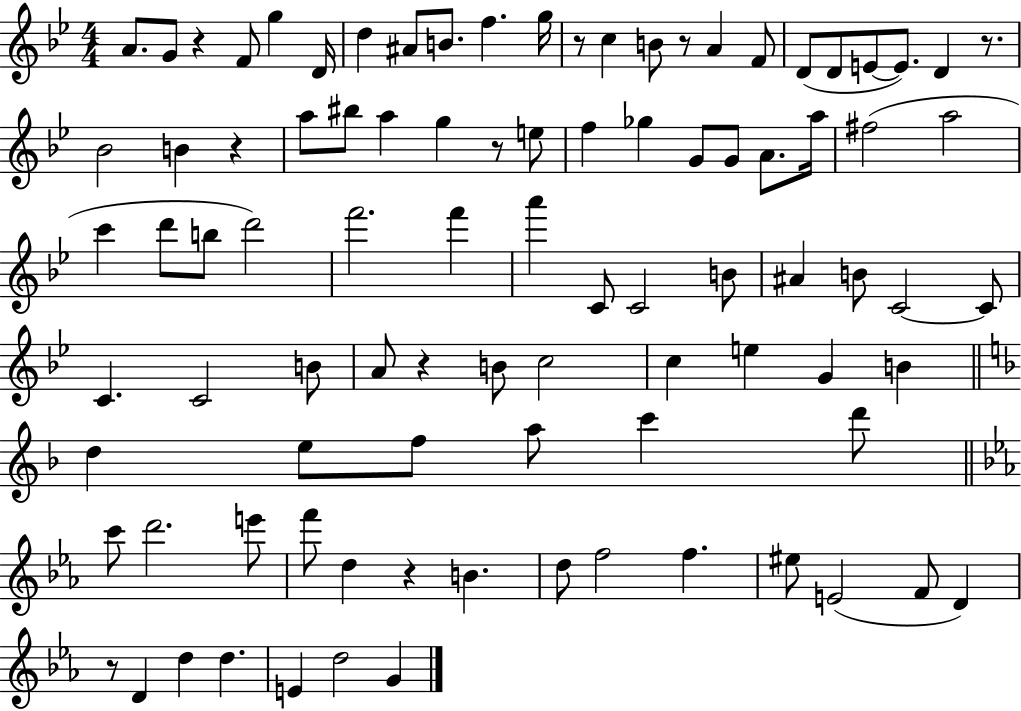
A4/e. G4/e R/q F4/e G5/q D4/s D5/q A#4/e B4/e. F5/q. G5/s R/e C5/q B4/e R/e A4/q F4/e D4/e D4/e E4/e E4/e. D4/q R/e. Bb4/h B4/q R/q A5/e B#5/e A5/q G5/q R/e E5/e F5/q Gb5/q G4/e G4/e A4/e. A5/s F#5/h A5/h C6/q D6/e B5/e D6/h F6/h. F6/q A6/q C4/e C4/h B4/e A#4/q B4/e C4/h C4/e C4/q. C4/h B4/e A4/e R/q B4/e C5/h C5/q E5/q G4/q B4/q D5/q E5/e F5/e A5/e C6/q D6/e C6/e D6/h. E6/e F6/e D5/q R/q B4/q. D5/e F5/h F5/q. E#5/e E4/h F4/e D4/q R/e D4/q D5/q D5/q. E4/q D5/h G4/q